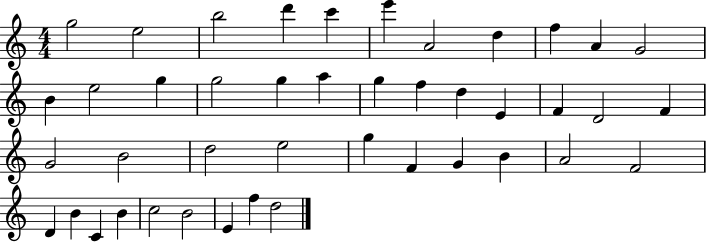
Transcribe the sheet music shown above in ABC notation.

X:1
T:
M:4/4
L:1/8
K:C
g4 e4 | b4 d'2 c'2 | e'2 A4 d2 | f2 A2 G4 |
B2 e4 g2 | g4 g2 a2 | g2 f2 d2 E2 | F2 D4 F2 |
G4 B4 | d4 e4 | g2 F2 G2 B2 | A4 F4 |
D2 B2 C2 B2 | c4 B4 | E2 f2 d4 |]